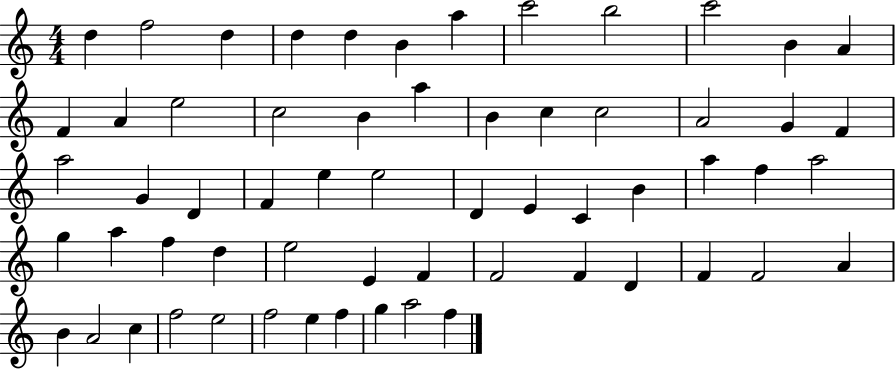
X:1
T:
M:4/4
L:1/8
K:C
d2 f4 d2 | d2 d2 B2 a2 | c'4 b4 | c'4 B2 A2 |
F2 A2 e4 | c4 B2 a2 | B2 c2 c4 | A4 G2 F2 |
a4 G2 D2 | F2 e2 e4 | D2 E2 C2 B2 | a2 f2 a4 |
g2 a2 f2 d2 | e4 E2 F2 | F4 F2 D2 | F2 F4 A2 |
B2 A4 c2 | f4 e4 | f4 e2 f2 | g2 a4 f2 |]